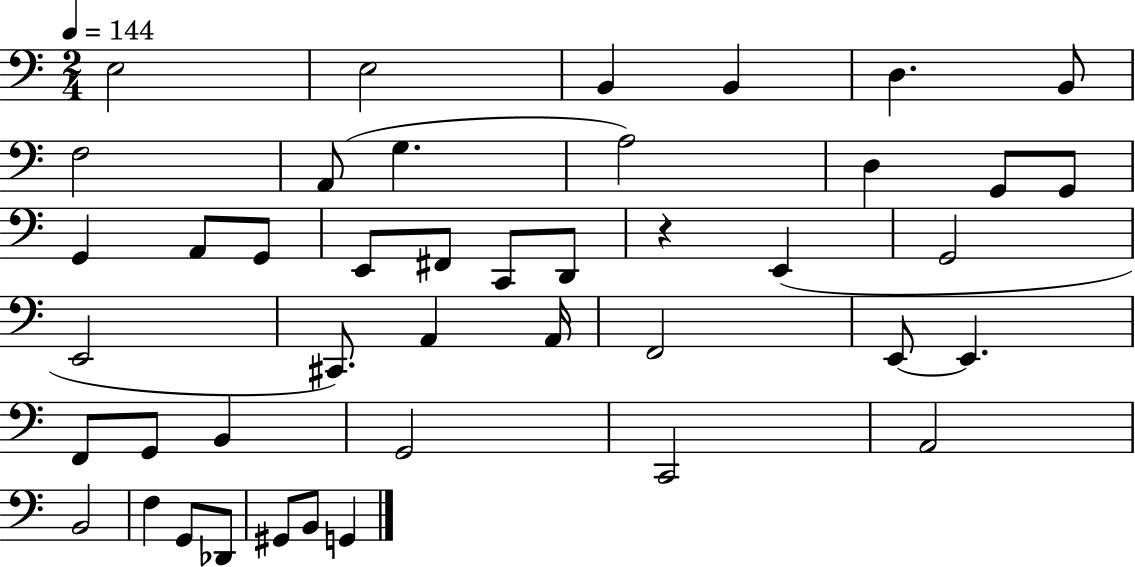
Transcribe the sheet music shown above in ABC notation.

X:1
T:
M:2/4
L:1/8
Q:1/4=144
K:C clef=bass
E,4 | E,4 | B,,2 B,,2 | D,3 B,, |
F,4 | (A,, G,3 | A,4) | D,2 G,, G,, |
G,,2 A,, G,, | E,, ^F,, C,, D,, | z2 (E,,2 | G,,4 |
E,,4 | ^C,,3/2) A,,2 A,,/2 | F,,4 | E,,- E,,3 |
F,, G,, B,,2 | G,,4 | C,,4 | A,,4 |
B,,4 | F,2 G,, _D,, | ^G,, B,, =G,,2 |]